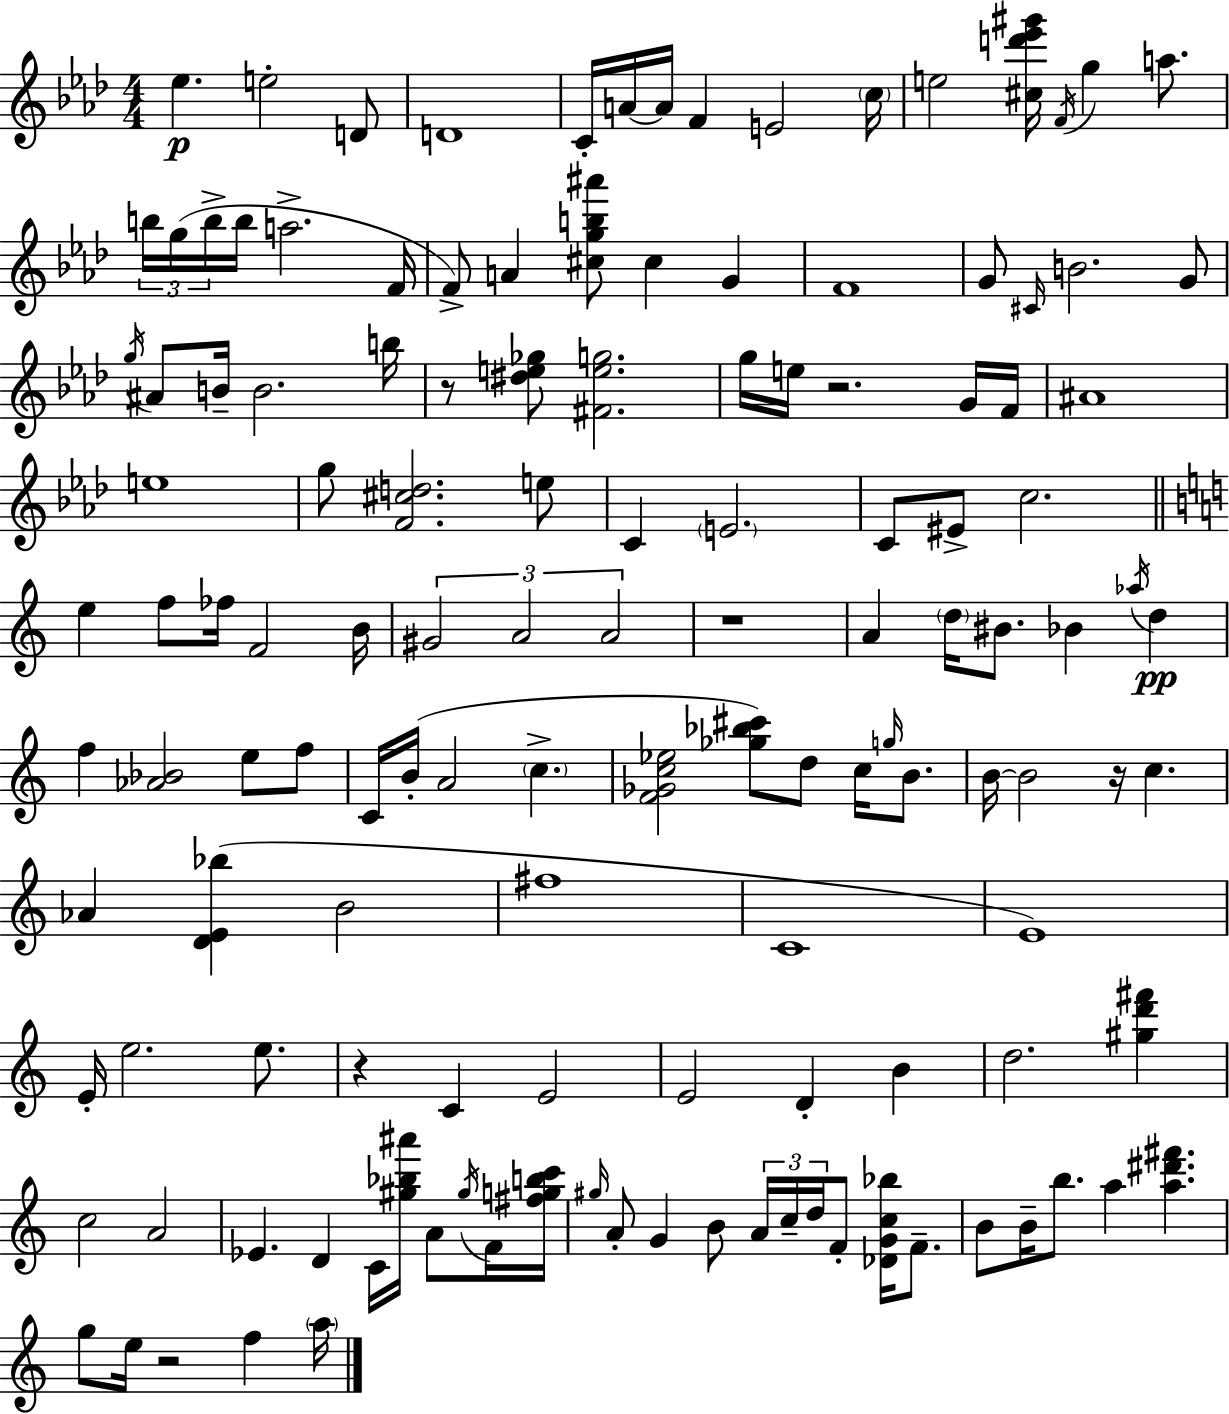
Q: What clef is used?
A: treble